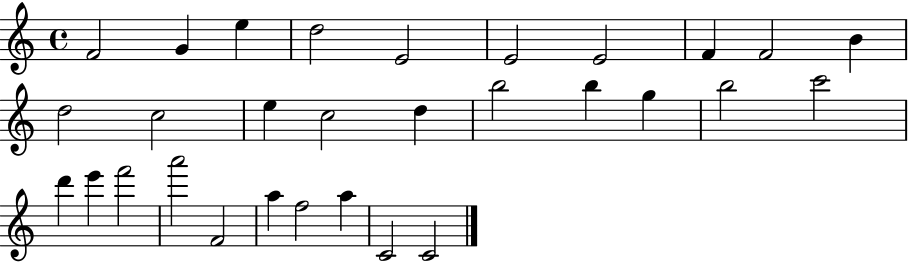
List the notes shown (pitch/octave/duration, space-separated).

F4/h G4/q E5/q D5/h E4/h E4/h E4/h F4/q F4/h B4/q D5/h C5/h E5/q C5/h D5/q B5/h B5/q G5/q B5/h C6/h D6/q E6/q F6/h A6/h F4/h A5/q F5/h A5/q C4/h C4/h